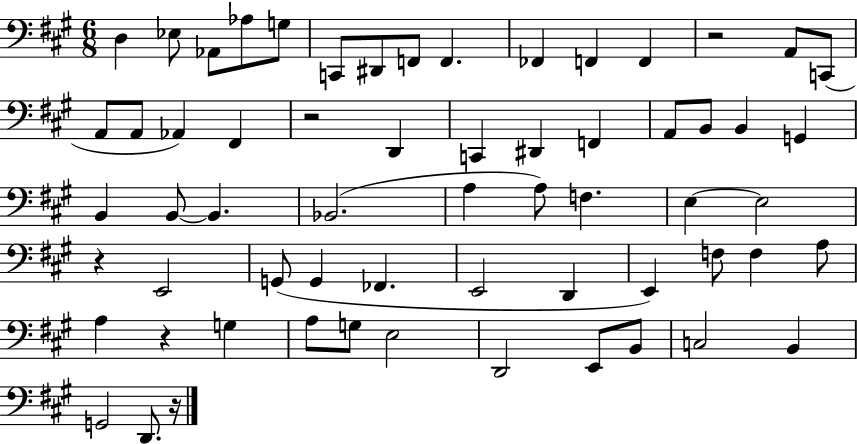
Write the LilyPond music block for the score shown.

{
  \clef bass
  \numericTimeSignature
  \time 6/8
  \key a \major
  d4 ees8 aes,8 aes8 g8 | c,8 dis,8 f,8 f,4. | fes,4 f,4 f,4 | r2 a,8 c,8( | \break a,8 a,8 aes,4) fis,4 | r2 d,4 | c,4 dis,4 f,4 | a,8 b,8 b,4 g,4 | \break b,4 b,8~ b,4. | bes,2.( | a4 a8) f4. | e4~ e2 | \break r4 e,2 | g,8( g,4 fes,4. | e,2 d,4 | e,4) f8 f4 a8 | \break a4 r4 g4 | a8 g8 e2 | d,2 e,8 b,8 | c2 b,4 | \break g,2 d,8. r16 | \bar "|."
}